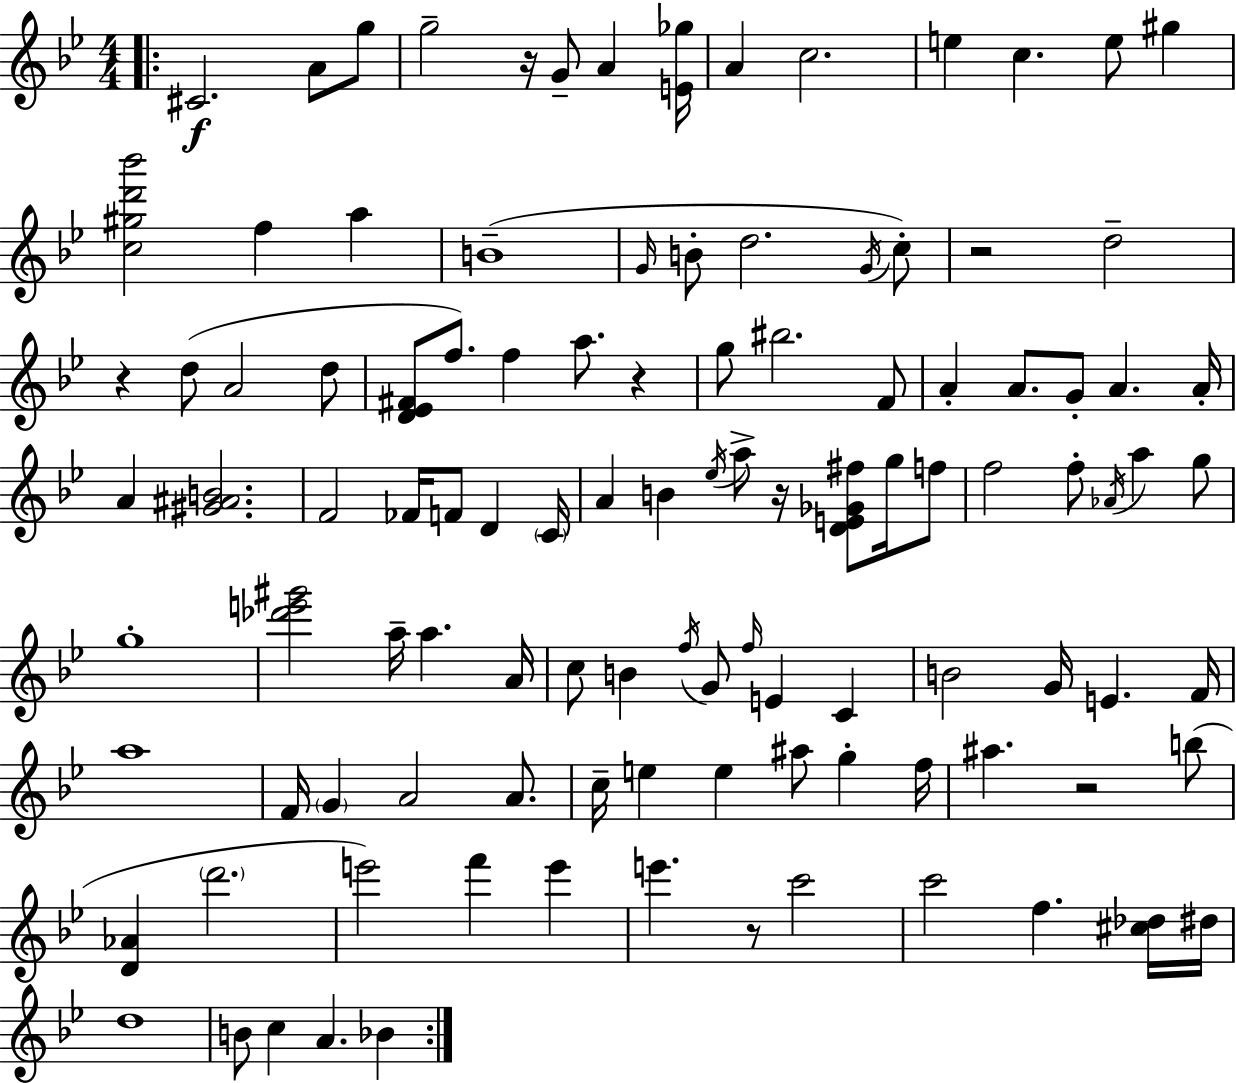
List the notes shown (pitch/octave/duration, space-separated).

C#4/h. A4/e G5/e G5/h R/s G4/e A4/q [E4,Gb5]/s A4/q C5/h. E5/q C5/q. E5/e G#5/q [C5,G#5,D6,Bb6]/h F5/q A5/q B4/w {G4/s} B4/e D5/h. {G4/s} C5/e R/h D5/h R/q D5/e A4/h D5/e [D4,Eb4,F#4]/e F5/e. F5/q A5/e. R/q G5/e B#5/h. F4/e A4/q A4/e. G4/e A4/q. A4/s A4/q [G#4,A#4,B4]/h. F4/h Fb4/s F4/e D4/q C4/s A4/q B4/q {Eb5/s} A5/e R/s [D4,E4,Gb4,F#5]/e G5/s F5/e F5/h F5/e {Ab4/s} A5/q G5/e G5/w [Db6,E6,G#6]/h A5/s A5/q. A4/s C5/e B4/q {F5/s} G4/e {F5/s} E4/q C4/q B4/h G4/s E4/q. F4/s A5/w F4/s G4/q A4/h A4/e. C5/s E5/q E5/q A#5/e G5/q F5/s A#5/q. R/h B5/e [D4,Ab4]/q D6/h. E6/h F6/q E6/q E6/q. R/e C6/h C6/h F5/q. [C#5,Db5]/s D#5/s D5/w B4/e C5/q A4/q. Bb4/q